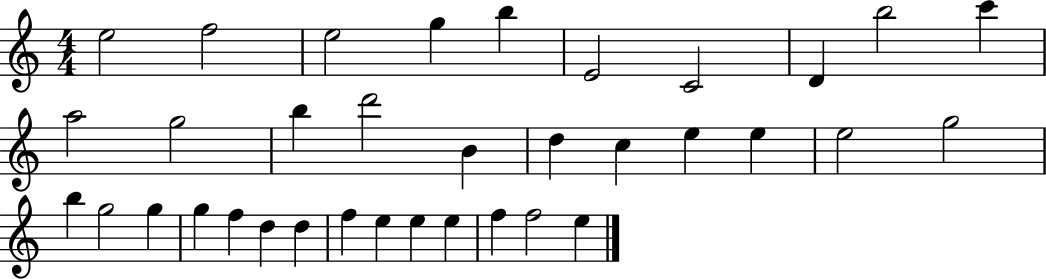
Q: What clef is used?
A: treble